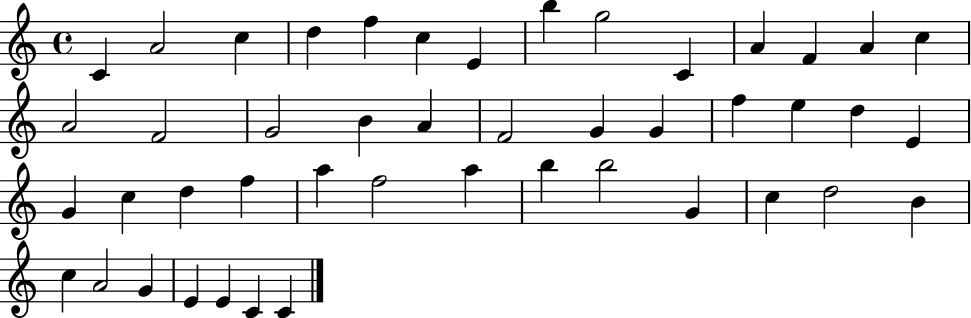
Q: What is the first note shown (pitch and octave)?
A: C4